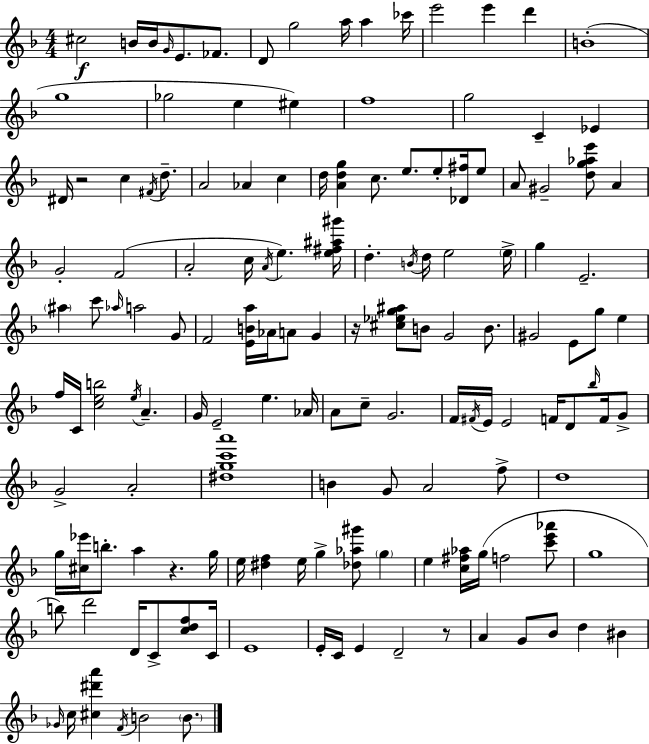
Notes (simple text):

C#5/h B4/s B4/s {G4/s} E4/e. Fb4/e. D4/e G5/h A5/s A5/q Cb6/s E6/h E6/q D6/q B4/w G5/w Gb5/h E5/q E#5/q F5/w G5/h C4/q Eb4/q D#4/s R/h C5/q {F#4/s} D5/e. A4/h Ab4/q C5/q D5/s [A4,D5,G5]/q C5/e. E5/e. E5/e [Db4,F#5]/s E5/e A4/e G#4/h [D5,G5,Ab5,E6]/e A4/q G4/h F4/h A4/h C5/s {A4/s} E5/q. [E5,F#5,A#5,G#6]/s D5/q. {B4/s} D5/s E5/h E5/s G5/q E4/h. A#5/q C6/e {Ab5/s} A5/h G4/e F4/h [E4,B4,A5]/s Ab4/s A4/e G4/q R/s [C#5,Eb5,G5,A#5]/e B4/e G4/h B4/e. G#4/h E4/e G5/e E5/q F5/s C4/s [C5,E5,B5]/h {E5/s} A4/q. G4/s E4/h E5/q. Ab4/s A4/e C5/e G4/h. F4/s {F#4/s} E4/s E4/h F4/s D4/e {Bb5/s} F4/s G4/e G4/h A4/h [D#5,G5,C6,A6]/w B4/q G4/e A4/h F5/e D5/w G5/s [C#5,Eb6]/s B5/e. A5/q R/q. G5/s E5/s [D#5,F5]/q E5/s G5/q [Db5,Ab5,G#6]/e G5/q E5/q [C5,F#5,Ab5]/s G5/s F5/h [C6,E6,Ab6]/e G5/w B5/e D6/h D4/s C4/e [C5,D5,F5]/e C4/s E4/w E4/s C4/s E4/q D4/h R/e A4/q G4/e Bb4/e D5/q B#4/q {Gb4/s} C5/s [C#5,D#6,A6]/q {F4/s} B4/h B4/e.